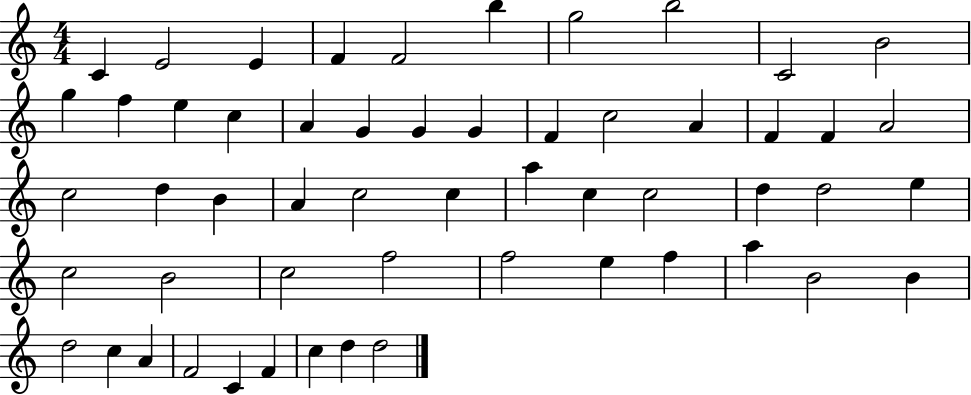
{
  \clef treble
  \numericTimeSignature
  \time 4/4
  \key c \major
  c'4 e'2 e'4 | f'4 f'2 b''4 | g''2 b''2 | c'2 b'2 | \break g''4 f''4 e''4 c''4 | a'4 g'4 g'4 g'4 | f'4 c''2 a'4 | f'4 f'4 a'2 | \break c''2 d''4 b'4 | a'4 c''2 c''4 | a''4 c''4 c''2 | d''4 d''2 e''4 | \break c''2 b'2 | c''2 f''2 | f''2 e''4 f''4 | a''4 b'2 b'4 | \break d''2 c''4 a'4 | f'2 c'4 f'4 | c''4 d''4 d''2 | \bar "|."
}